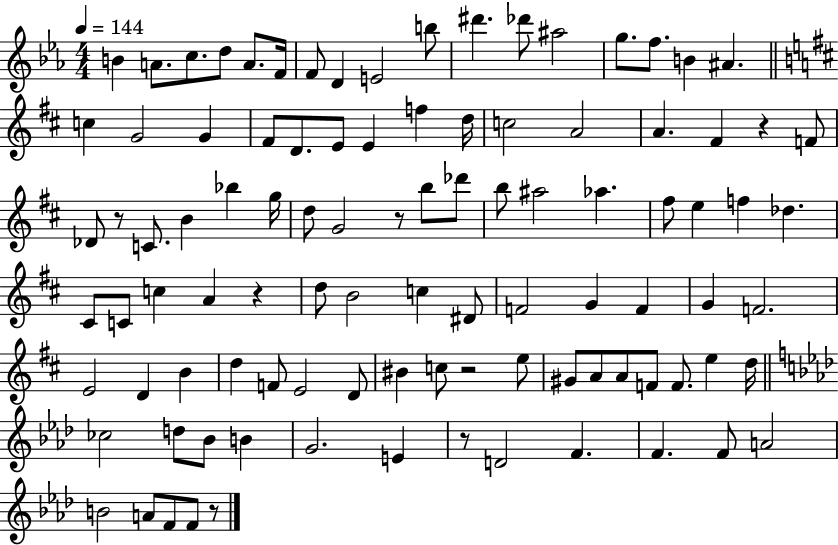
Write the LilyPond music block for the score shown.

{
  \clef treble
  \numericTimeSignature
  \time 4/4
  \key ees \major
  \tempo 4 = 144
  b'4 a'8. c''8. d''8 a'8. f'16 | f'8 d'4 e'2 b''8 | dis'''4. des'''8 ais''2 | g''8. f''8. b'4 ais'4. | \break \bar "||" \break \key d \major c''4 g'2 g'4 | fis'8 d'8. e'8 e'4 f''4 d''16 | c''2 a'2 | a'4. fis'4 r4 f'8 | \break des'8 r8 c'8. b'4 bes''4 g''16 | d''8 g'2 r8 b''8 des'''8 | b''8 ais''2 aes''4. | fis''8 e''4 f''4 des''4. | \break cis'8 c'8 c''4 a'4 r4 | d''8 b'2 c''4 dis'8 | f'2 g'4 f'4 | g'4 f'2. | \break e'2 d'4 b'4 | d''4 f'8 e'2 d'8 | bis'4 c''8 r2 e''8 | gis'8 a'8 a'8 f'8 f'8. e''4 d''16 | \break \bar "||" \break \key aes \major ces''2 d''8 bes'8 b'4 | g'2. e'4 | r8 d'2 f'4. | f'4. f'8 a'2 | \break b'2 a'8 f'8 f'8 r8 | \bar "|."
}